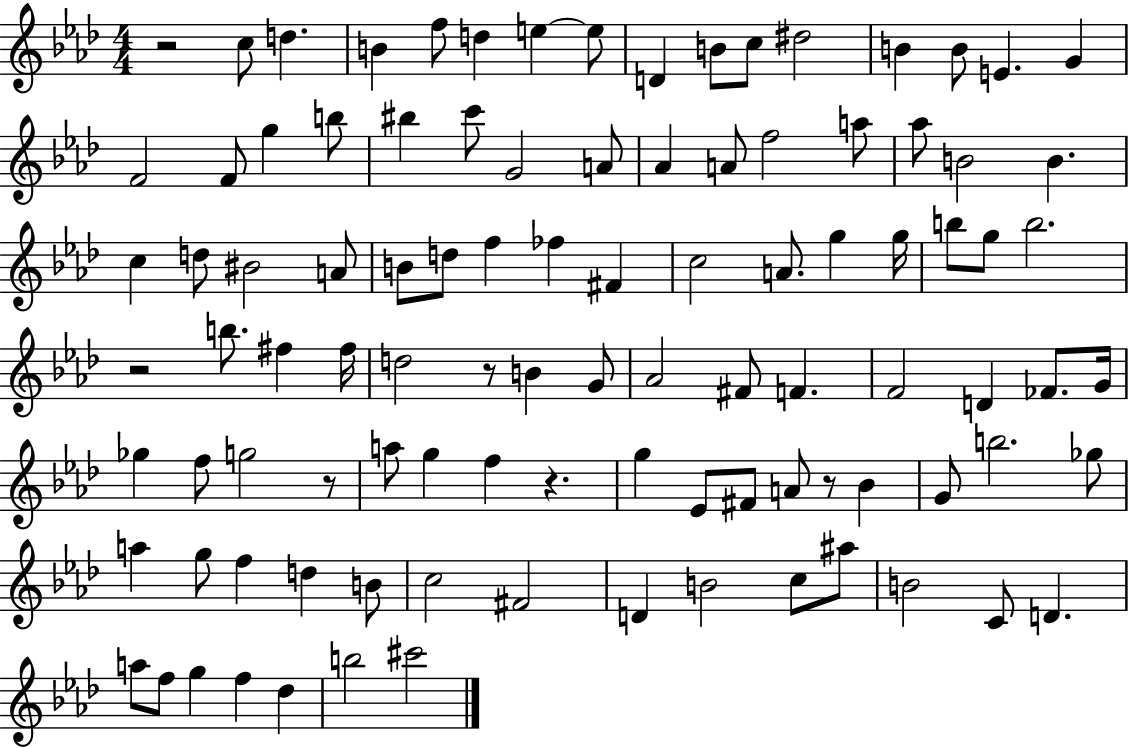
R/h C5/e D5/q. B4/q F5/e D5/q E5/q E5/e D4/q B4/e C5/e D#5/h B4/q B4/e E4/q. G4/q F4/h F4/e G5/q B5/e B#5/q C6/e G4/h A4/e Ab4/q A4/e F5/h A5/e Ab5/e B4/h B4/q. C5/q D5/e B#4/h A4/e B4/e D5/e F5/q Fb5/q F#4/q C5/h A4/e. G5/q G5/s B5/e G5/e B5/h. R/h B5/e. F#5/q F#5/s D5/h R/e B4/q G4/e Ab4/h F#4/e F4/q. F4/h D4/q Fb4/e. G4/s Gb5/q F5/e G5/h R/e A5/e G5/q F5/q R/q. G5/q Eb4/e F#4/e A4/e R/e Bb4/q G4/e B5/h. Gb5/e A5/q G5/e F5/q D5/q B4/e C5/h F#4/h D4/q B4/h C5/e A#5/e B4/h C4/e D4/q. A5/e F5/e G5/q F5/q Db5/q B5/h C#6/h